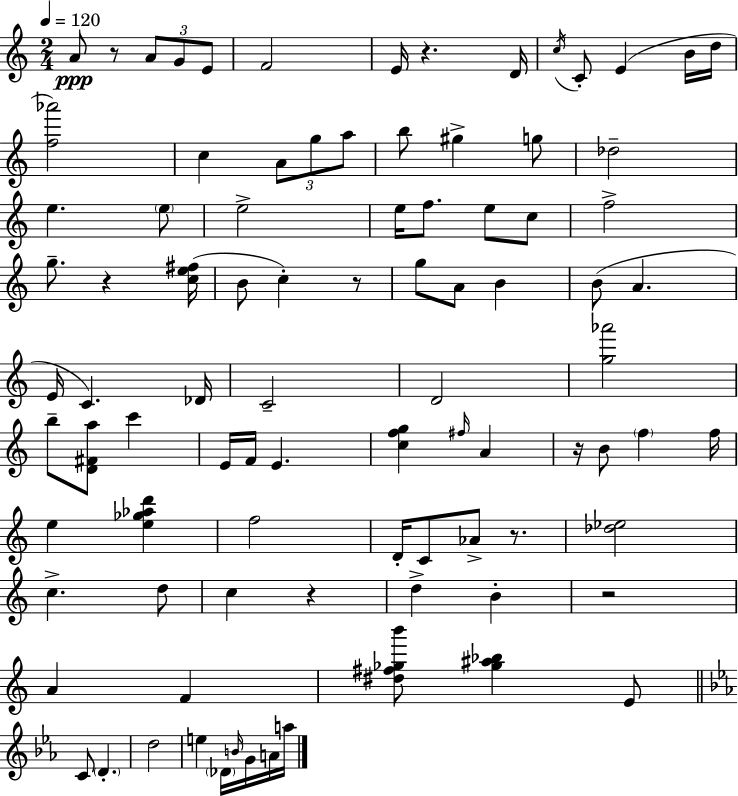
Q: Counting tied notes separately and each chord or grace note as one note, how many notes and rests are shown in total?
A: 90